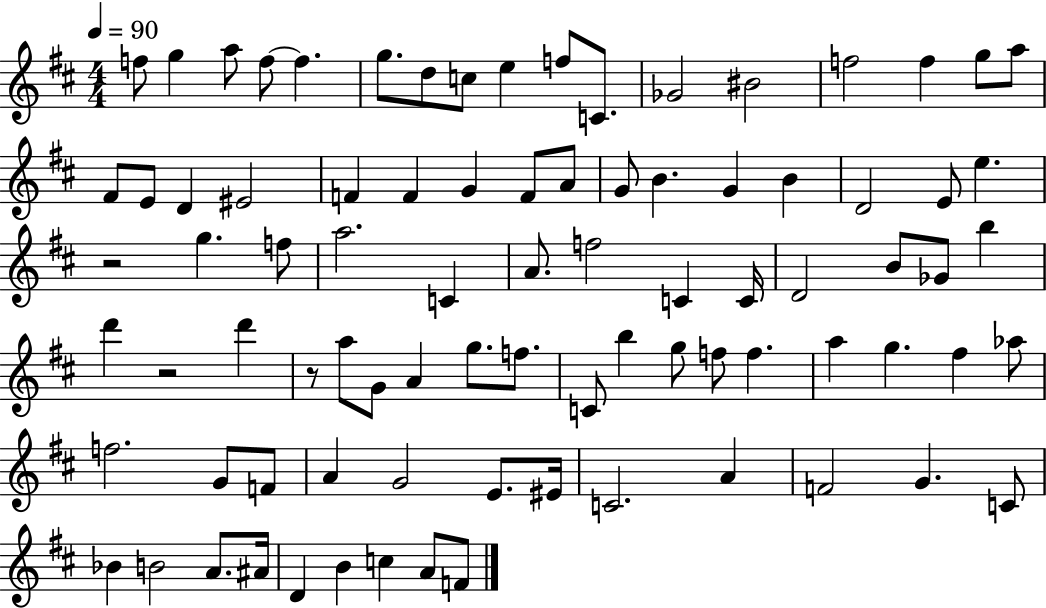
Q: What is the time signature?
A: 4/4